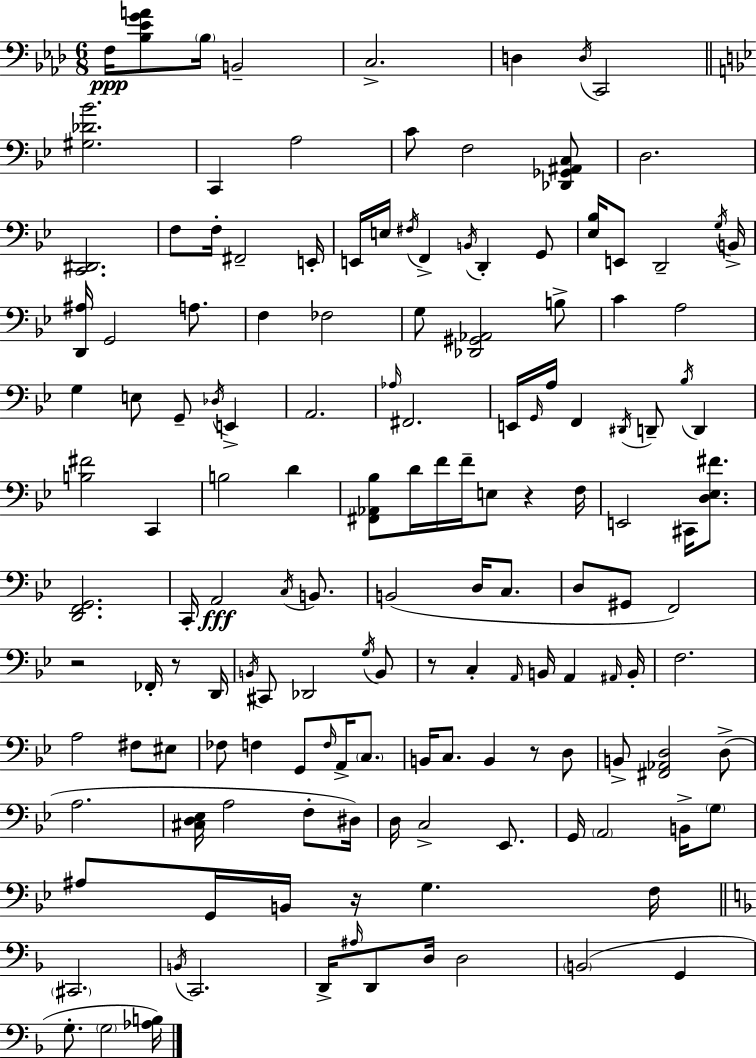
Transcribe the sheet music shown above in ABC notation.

X:1
T:
M:6/8
L:1/8
K:Fm clef=bass
!ppp!F,/2 [B,EG=A] B,/2 !tenuto!=B,,4 | !accent!C,6 | =D,2 {/=D,/2} C,,4 ||
K:Bb clef=bass
[^G,_DB]6 | C,,2 A,4 | C F,4 [_D,,_G,,^A,,C,] | D,6 |
[C,,^D,,]6 | F, .F,/2 !tenuto!^F,,4 .=E,,/2 | =E,,/2 =E,/2 {/^F,/2} !accent!=F,,2 {/=B,,/2} .D,,2 G,, | [E,B,]/2 =E,, !tenuto!D,,4 {/G,/2} !accent!=B,,/2 |
[D,,^A,]/2 G,,4 =A,3/2 | F,2 _F,4 | G, [_D,,^G,,_A,,]4 !accent!=B, | C2 A,4 |
G,2 =E, !tenuto!G,, {/_D,/2} !accent!=E,,2 | A,,6 | {_A,/2} ^F,,6 | =E,,/2 {G,,/2} A,/2 F,,2 {/^D,,/2} !tenuto!=D,, {/B,/2} =D,,2 |
[=B,^F]4 C,,2 | =B,4 D2 | [^F,,_A,,B,] D/2 =F/2 !tenuto!=F/2 =E, z2 =F,/2 | =E,,4 ^C,,/2 [D,_E,^F]3/2 |
[D,,F,,G,,]6 | .C,,/2 !fff!A,,4 {/C,/2} =B,,3/2 | (=B,,4 D,/2 C,3/2 | D, ^G,, F,,4) |
z4 ._F,,/2 z D,,/2 | {/=B,,/2} ^C,, _D,,4 {/G,/2} =B,, | z .C,2 {A,,/2} =B,,/2 A,,2 {^A,,/2} .=B,,/2 | F,6 |
A,4 ^F, ^E, | _F, =F,2 G,, {=F,/2} !accent!A,,/2 C,3/2 | =B,,/2 C,3/2 =B,,2 z D, | !accent!=B,, [^F,,_A,,D,]4 (!accent!D, |
A,6 | [^C,D,E,]/2 A,4 .F, ^D,/2) | D,/2 !accent!C,4 E,,3/2 | G,,/2 A,,4 !accent!=B,,/2 G, |
^A, G,,/2 =B,,/2 z/2 G,3 F,/2 ||
K:F clef=bass
^C,,6 | {/=B,,/2} C,,6 | !accent!D,,/2 {^A,/2} D,, D,/2 D,4 | (=B,,4 G,,2 |
.G,3/2 G,4 [_A,=B,]/2) |]